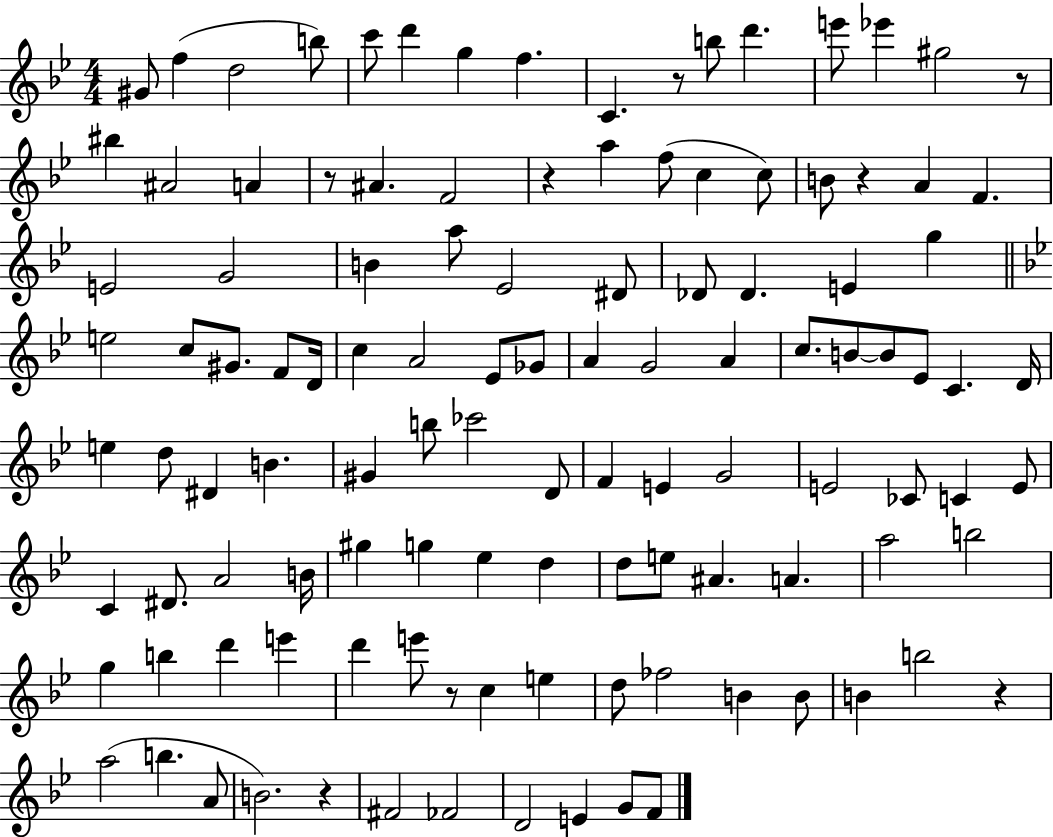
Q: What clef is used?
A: treble